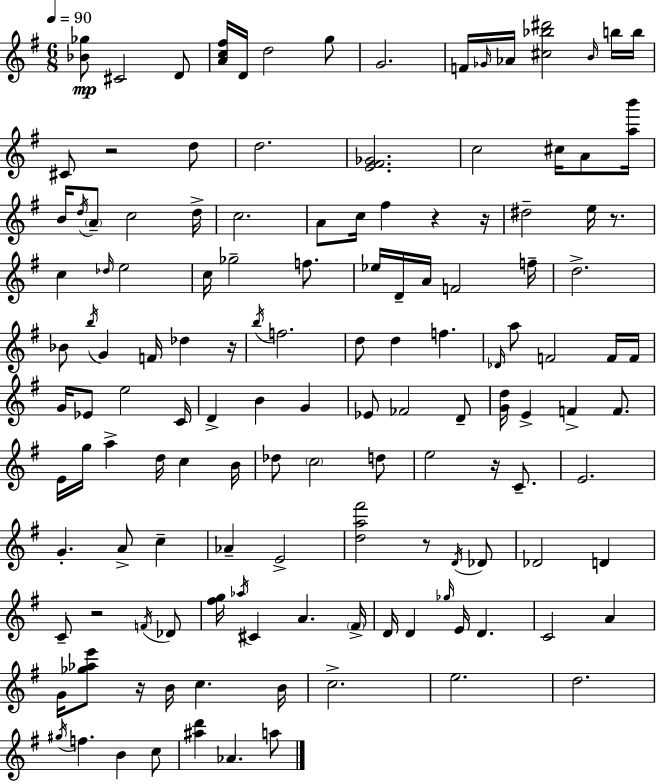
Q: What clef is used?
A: treble